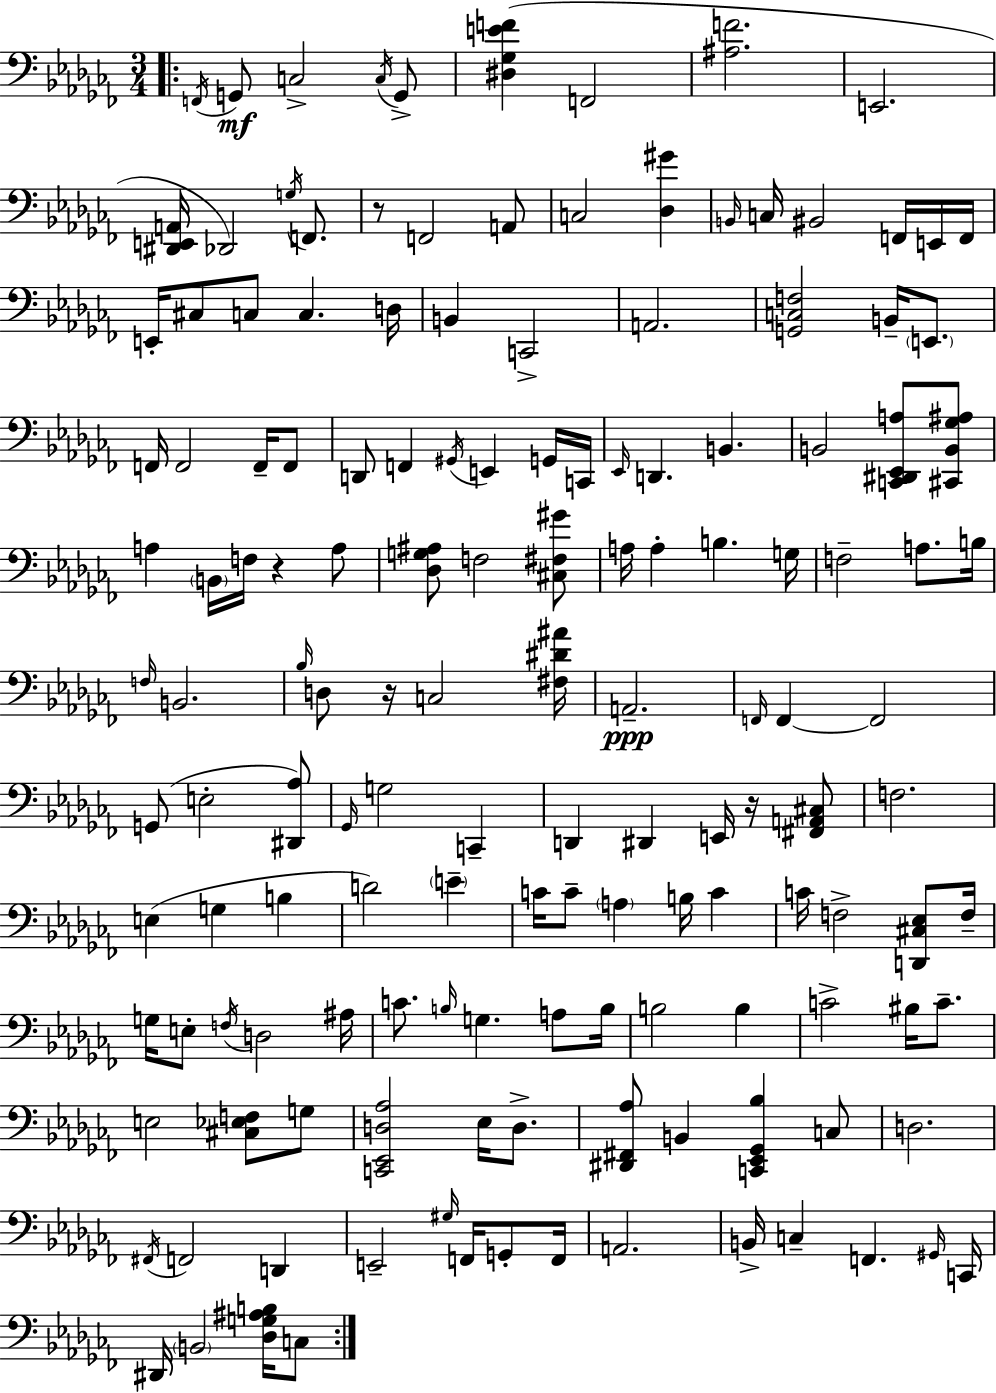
{
  \clef bass
  \numericTimeSignature
  \time 3/4
  \key aes \minor
  \repeat volta 2 { \bar ".|:" \acciaccatura { f,16 }\mf g,8 c2-> \acciaccatura { c16 } g,8-> | <dis ges e' f'>4( f,2 | <ais f'>2. | e,2. | \break <dis, e, a,>16 des,2) \acciaccatura { g16 } f,8. | r8 f,2 a,8 | c2 <des gis'>4 | \grace { b,16 } c16 bis,2 f,16 e,16 f,16 | \break e,16-. cis8 c8 c4. d16 | b,4 c,2-> | a,2. | <g, c f>2 b,16-- \parenthesize e,8. | \break f,16 f,2 f,16-- f,8 | d,8 f,4 \acciaccatura { gis,16 } e,4 g,16 c,16 | \grace { ees,16 } d,4. b,4. | b,2 <c, dis, ees, a>8 <cis, b, ges ais>8 | \break a4 \parenthesize b,16 f16 r4 a8 | <des g ais>8 f2 <cis fis gis'>8 | a16 a4-. b4. g16 | f2-- a8. b16 | \break \grace { f16 } b,2. | \grace { bes16 } d8 r16 c2 <fis dis' ais'>16 | a,2.--\ppp | \grace { f,16 } f,4~ f,2 | \break g,8( e2-. <dis, aes>8) | \grace { ges,16 } g2 c,4-- | d,4 dis,4 e,16 r16 <fis, a, cis>8 | f2. | \break e4( g4 b4 | d'2) \parenthesize e'4-- | c'16 c'8-- \parenthesize a4 b16 c'4 | c'16 f2-> <d, cis ees>8 f16-- | \break g16 e8-. \acciaccatura { f16 } d2 ais16 | c'8. \grace { b16 } g4. a8 b16 | b2 b4 | c'2-> bis16 c'8.-- | \break e2 <cis ees f>8 g8 | <c, ees, d aes>2 ees16 d8.-> | <dis, fis, aes>8 b,4 <c, ees, ges, bes>4 c8 | d2. | \break \acciaccatura { fis,16 } f,2 d,4 | e,2-- \grace { gis16 } f,16 g,8-. f,16 | a,2. | b,16-> c4-- f,4. \grace { gis,16 } c,16 | \break dis,16 \parenthesize b,2 <des g ais b>16 c8 | }
}